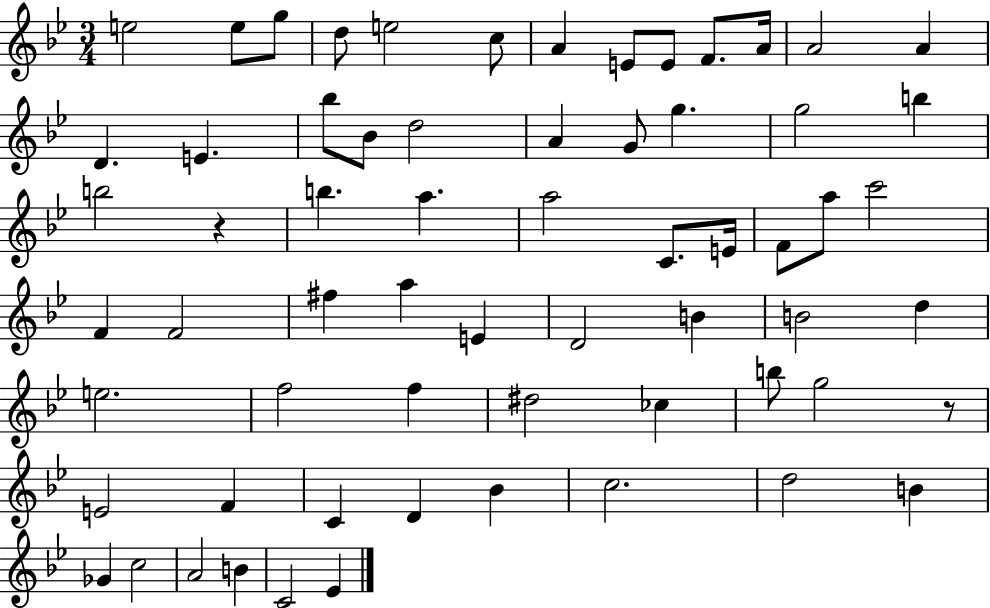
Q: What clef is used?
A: treble